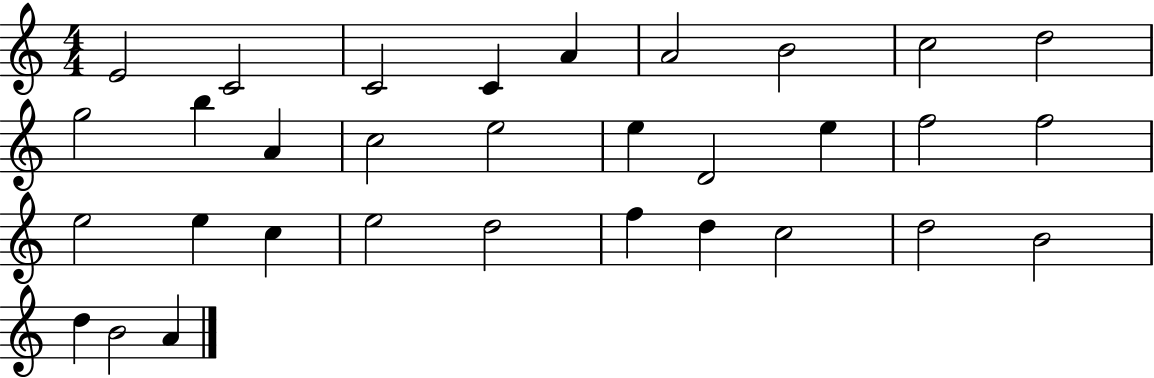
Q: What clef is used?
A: treble